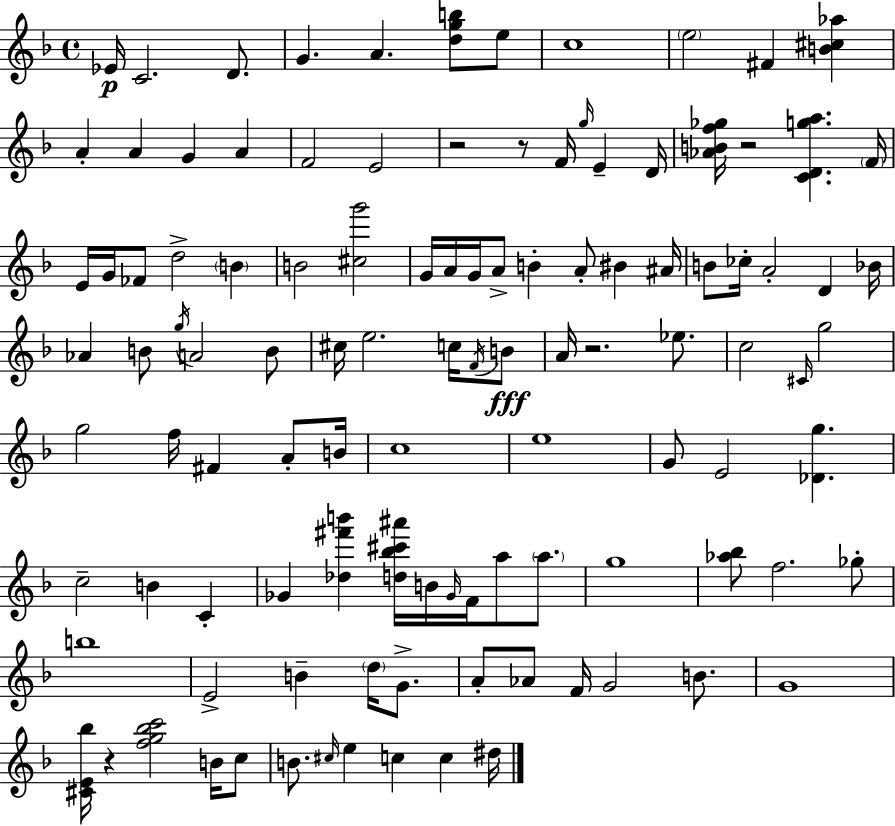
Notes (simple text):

Eb4/s C4/h. D4/e. G4/q. A4/q. [D5,G5,B5]/e E5/e C5/w E5/h F#4/q [B4,C#5,Ab5]/q A4/q A4/q G4/q A4/q F4/h E4/h R/h R/e F4/s {G5/s} E4/q D4/s [Ab4,B4,F5,Gb5]/s R/h [C4,D4,G5,A5]/q. F4/s E4/s G4/s Fb4/e D5/h B4/q B4/h [C#5,G6]/h G4/s A4/s G4/s A4/e B4/q A4/e B#4/q A#4/s B4/e Cb5/s A4/h D4/q Bb4/s Ab4/q B4/e {G5/s} A4/h B4/e C#5/s E5/h. C5/s {F4/s} B4/e A4/s R/h. Eb5/e. C5/h {C#4/s} G5/h G5/h F5/s F#4/q A4/e B4/s C5/w E5/w G4/e E4/h [Db4,G5]/q. C5/h B4/q C4/q Gb4/q [Db5,F#6,B6]/q [D5,Bb5,C#6,A#6]/s B4/s {Gb4/s} F4/s A5/e A5/e. G5/w [Ab5,Bb5]/e F5/h. Gb5/e B5/w E4/h B4/q D5/s G4/e. A4/e Ab4/e F4/s G4/h B4/e. G4/w [C#4,E4,Bb5]/s R/q [F5,G5,Bb5,C6]/h B4/s C5/e B4/e. {C#5/s} E5/q C5/q C5/q D#5/s